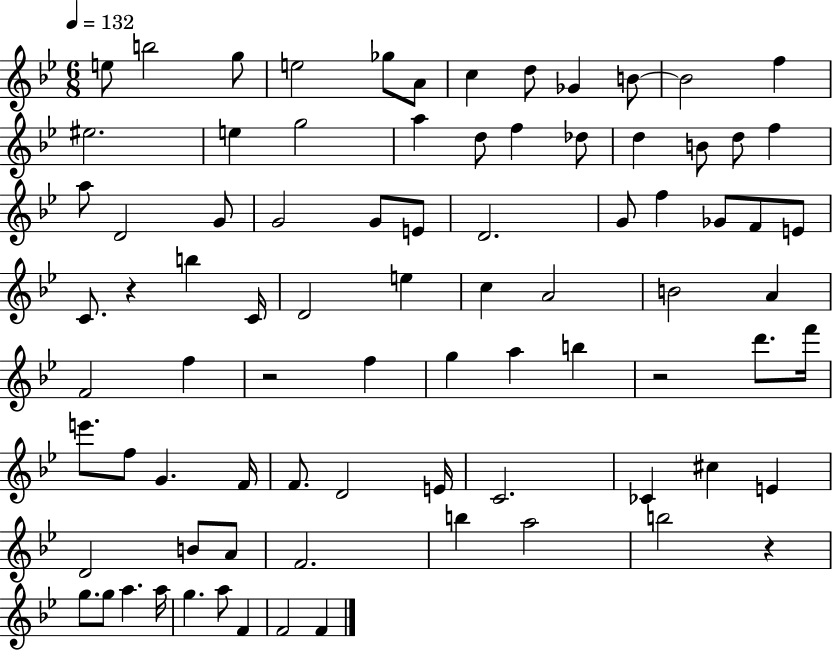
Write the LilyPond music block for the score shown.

{
  \clef treble
  \numericTimeSignature
  \time 6/8
  \key bes \major
  \tempo 4 = 132
  e''8 b''2 g''8 | e''2 ges''8 a'8 | c''4 d''8 ges'4 b'8~ | b'2 f''4 | \break eis''2. | e''4 g''2 | a''4 d''8 f''4 des''8 | d''4 b'8 d''8 f''4 | \break a''8 d'2 g'8 | g'2 g'8 e'8 | d'2. | g'8 f''4 ges'8 f'8 e'8 | \break c'8. r4 b''4 c'16 | d'2 e''4 | c''4 a'2 | b'2 a'4 | \break f'2 f''4 | r2 f''4 | g''4 a''4 b''4 | r2 d'''8. f'''16 | \break e'''8. f''8 g'4. f'16 | f'8. d'2 e'16 | c'2. | ces'4 cis''4 e'4 | \break d'2 b'8 a'8 | f'2. | b''4 a''2 | b''2 r4 | \break g''8. g''8 a''4. a''16 | g''4. a''8 f'4 | f'2 f'4 | \bar "|."
}